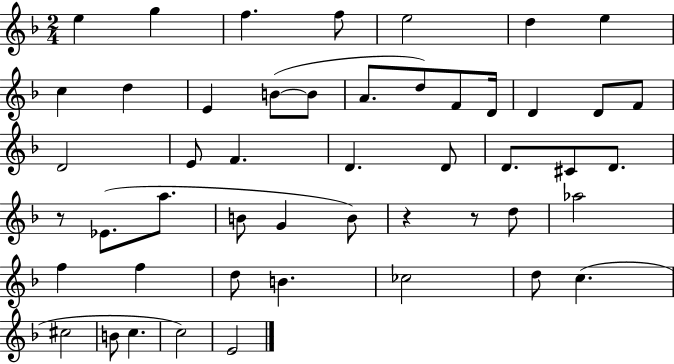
{
  \clef treble
  \numericTimeSignature
  \time 2/4
  \key f \major
  e''4 g''4 | f''4. f''8 | e''2 | d''4 e''4 | \break c''4 d''4 | e'4 b'8~( b'8 | a'8. d''8) f'8 d'16 | d'4 d'8 f'8 | \break d'2 | e'8 f'4. | d'4. d'8 | d'8. cis'8 d'8. | \break r8 ees'8.( a''8. | b'8 g'4 b'8) | r4 r8 d''8 | aes''2 | \break f''4 f''4 | d''8 b'4. | ces''2 | d''8 c''4.( | \break cis''2 | b'8 c''4. | c''2) | e'2 | \break \bar "|."
}